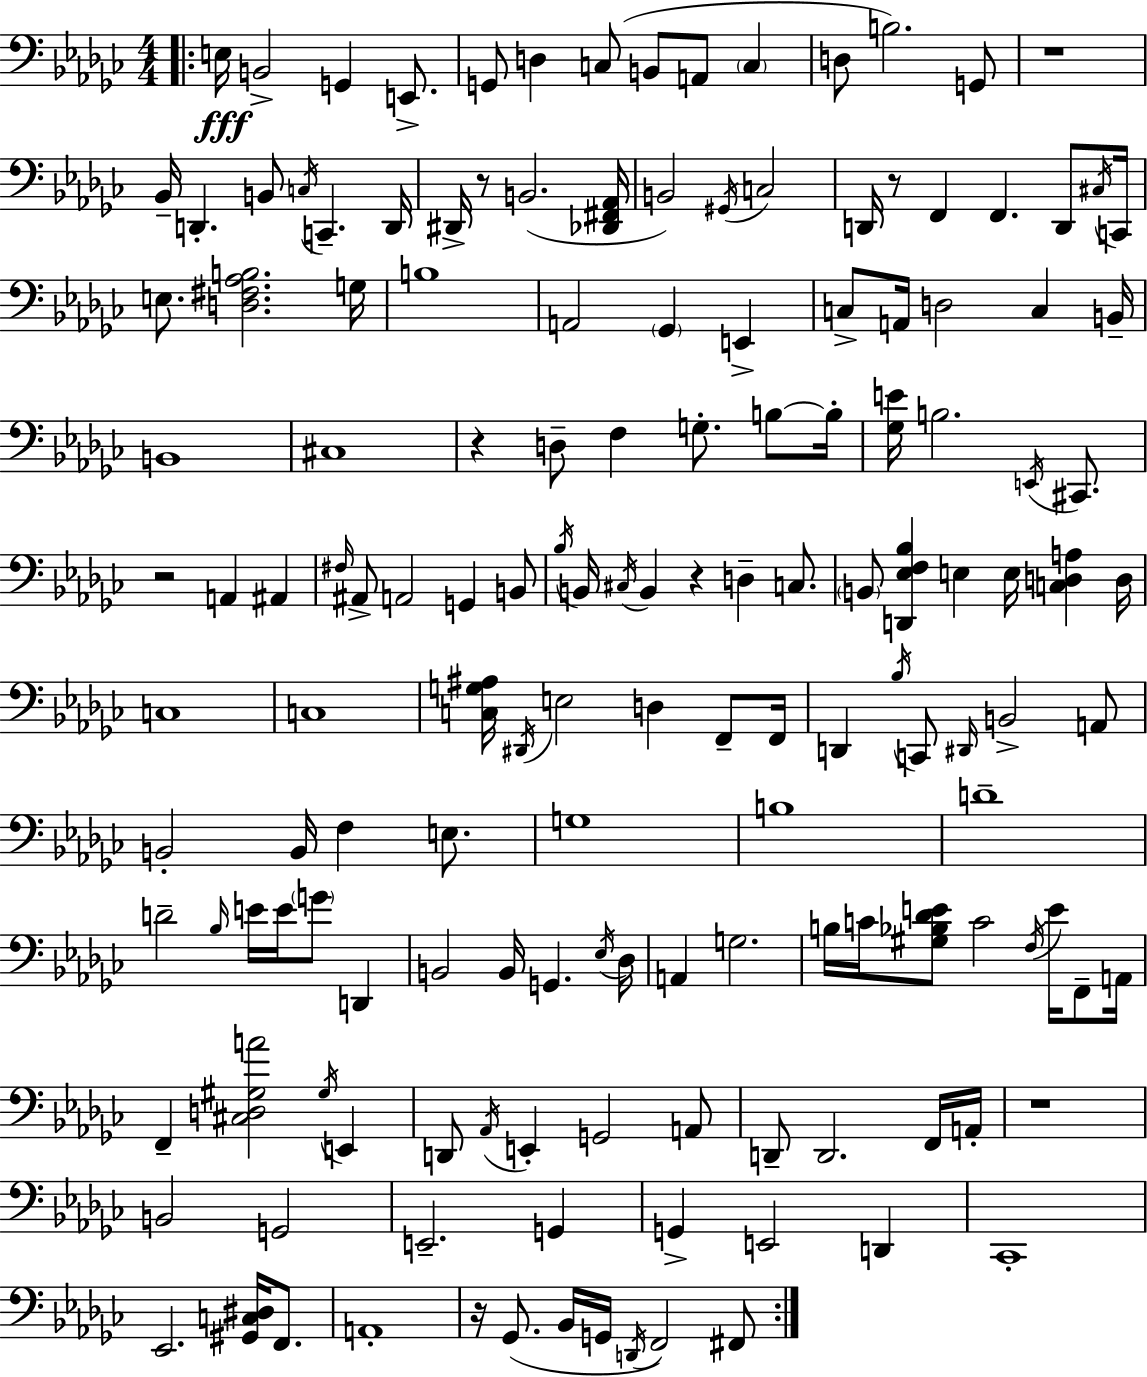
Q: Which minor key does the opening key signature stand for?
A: Eb minor